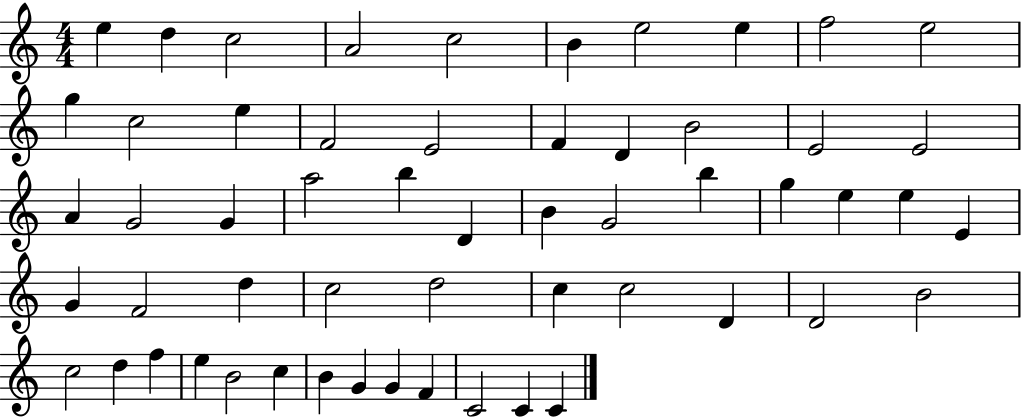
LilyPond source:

{
  \clef treble
  \numericTimeSignature
  \time 4/4
  \key c \major
  e''4 d''4 c''2 | a'2 c''2 | b'4 e''2 e''4 | f''2 e''2 | \break g''4 c''2 e''4 | f'2 e'2 | f'4 d'4 b'2 | e'2 e'2 | \break a'4 g'2 g'4 | a''2 b''4 d'4 | b'4 g'2 b''4 | g''4 e''4 e''4 e'4 | \break g'4 f'2 d''4 | c''2 d''2 | c''4 c''2 d'4 | d'2 b'2 | \break c''2 d''4 f''4 | e''4 b'2 c''4 | b'4 g'4 g'4 f'4 | c'2 c'4 c'4 | \break \bar "|."
}